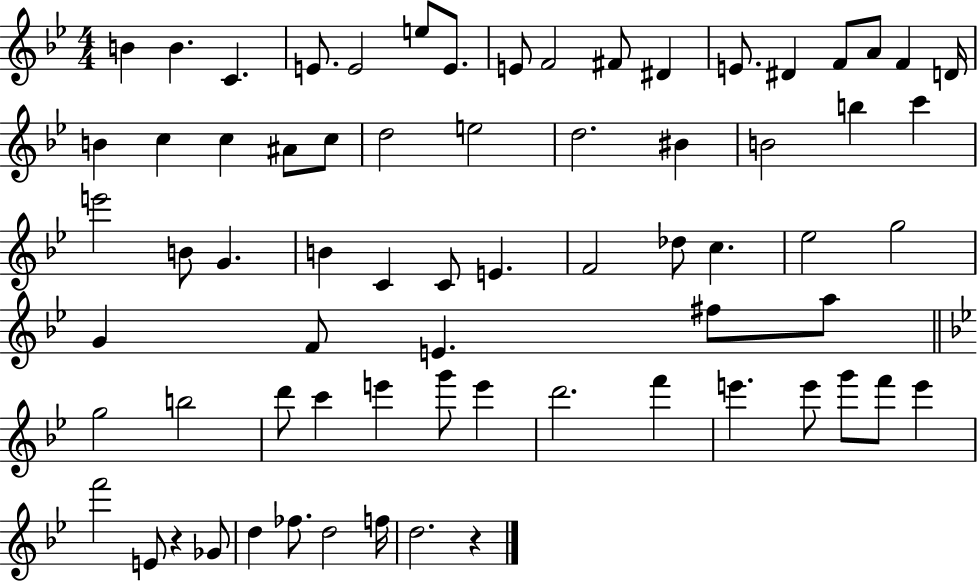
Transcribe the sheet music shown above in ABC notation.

X:1
T:
M:4/4
L:1/8
K:Bb
=B2 =B3 C3 | =E3/2 =E4 =e =E3/2 | =E F4 ^F ^D2 | =E3/2 ^D2 F A F2 =D/2 |
=B2 c2 c2 ^A c | d4 =e4 | d6 ^B2 | =B4 =b2 c'2 |
=e'4 =B G3 | =B2 C2 C =E3 | F4 _d c3 | e4 g4 |
G2 F =E3 ^f a ||
K:Gm
g4 =b4 | d' c'2 =e'2 g' =e'2 | d'6 f'2 | =e'3 =e' g' f' =e'2 |
f'4 =E z2 _G | d2 _f3/2 d4 =f/2 | d6 z2 |]